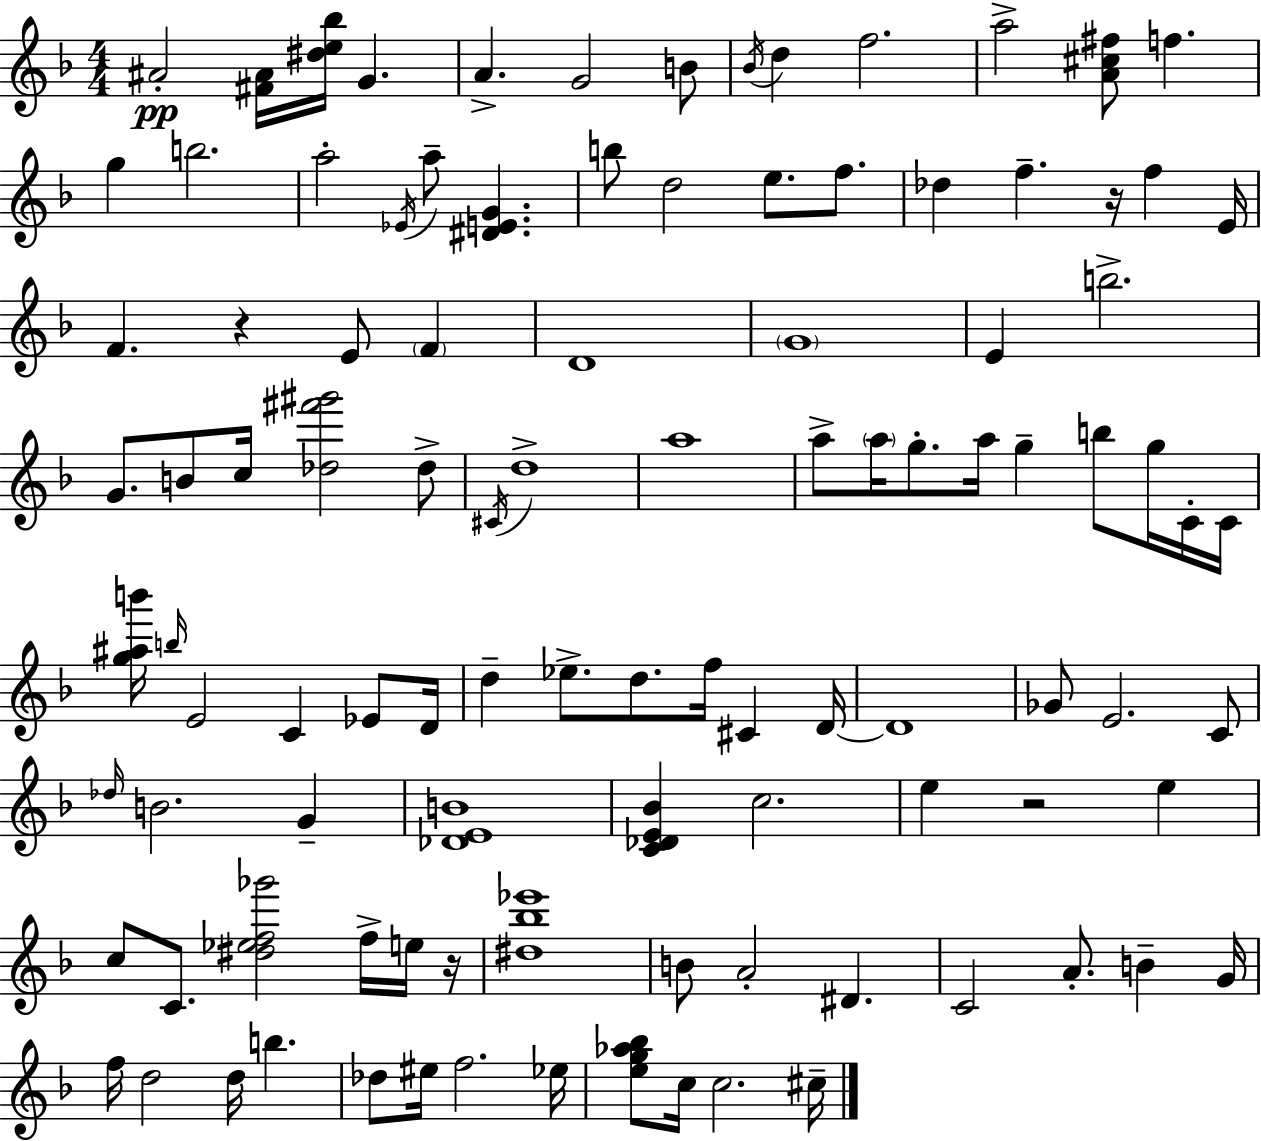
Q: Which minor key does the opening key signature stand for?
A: D minor